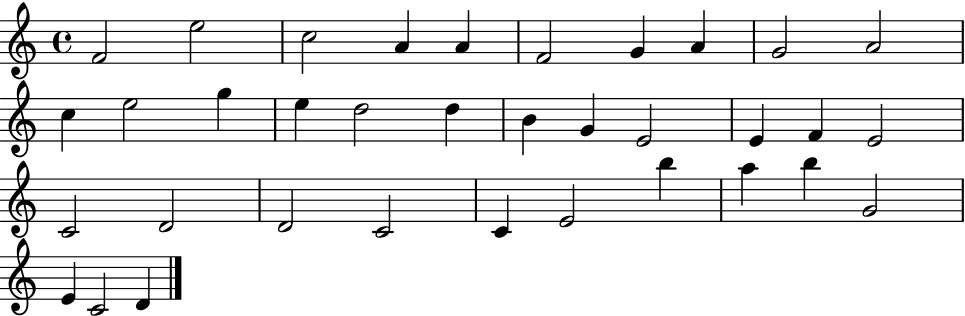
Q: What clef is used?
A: treble